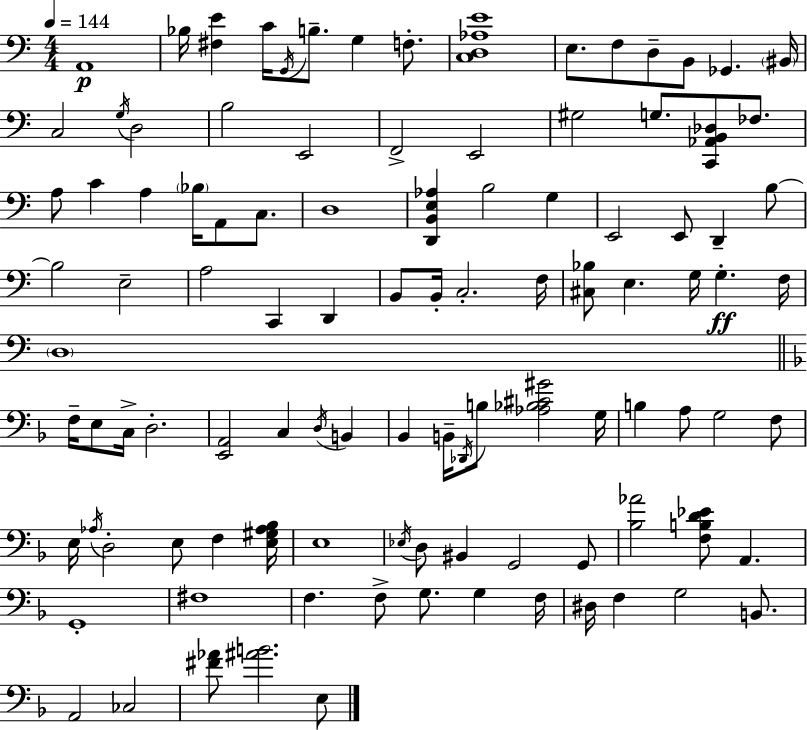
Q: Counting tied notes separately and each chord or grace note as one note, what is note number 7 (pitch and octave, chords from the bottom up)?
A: G3